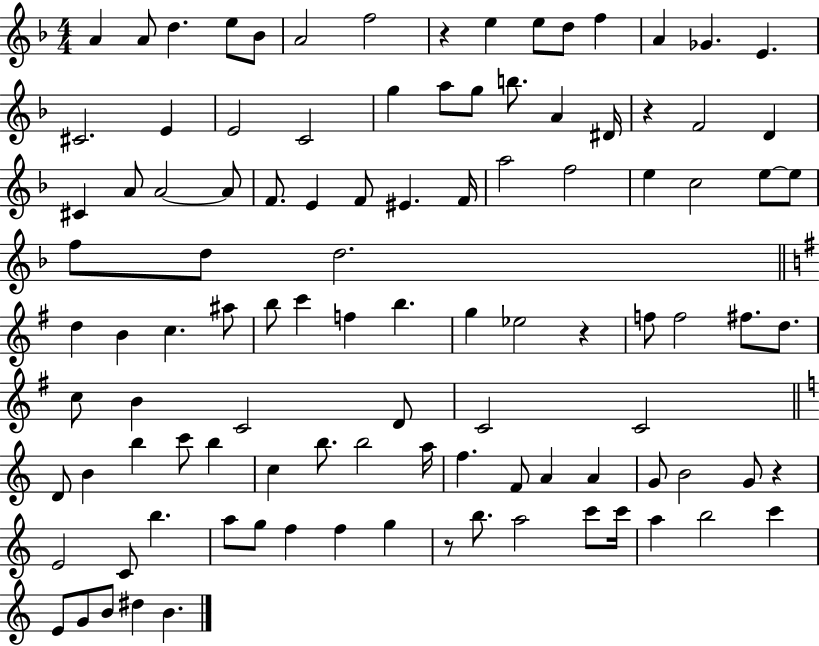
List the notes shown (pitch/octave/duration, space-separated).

A4/q A4/e D5/q. E5/e Bb4/e A4/h F5/h R/q E5/q E5/e D5/e F5/q A4/q Gb4/q. E4/q. C#4/h. E4/q E4/h C4/h G5/q A5/e G5/e B5/e. A4/q D#4/s R/q F4/h D4/q C#4/q A4/e A4/h A4/e F4/e. E4/q F4/e E#4/q. F4/s A5/h F5/h E5/q C5/h E5/e E5/e F5/e D5/e D5/h. D5/q B4/q C5/q. A#5/e B5/e C6/q F5/q B5/q. G5/q Eb5/h R/q F5/e F5/h F#5/e. D5/e. C5/e B4/q C4/h D4/e C4/h C4/h D4/e B4/q B5/q C6/e B5/q C5/q B5/e. B5/h A5/s F5/q. F4/e A4/q A4/q G4/e B4/h G4/e R/q E4/h C4/e B5/q. A5/e G5/e F5/q F5/q G5/q R/e B5/e. A5/h C6/e C6/s A5/q B5/h C6/q E4/e G4/e B4/e D#5/q B4/q.